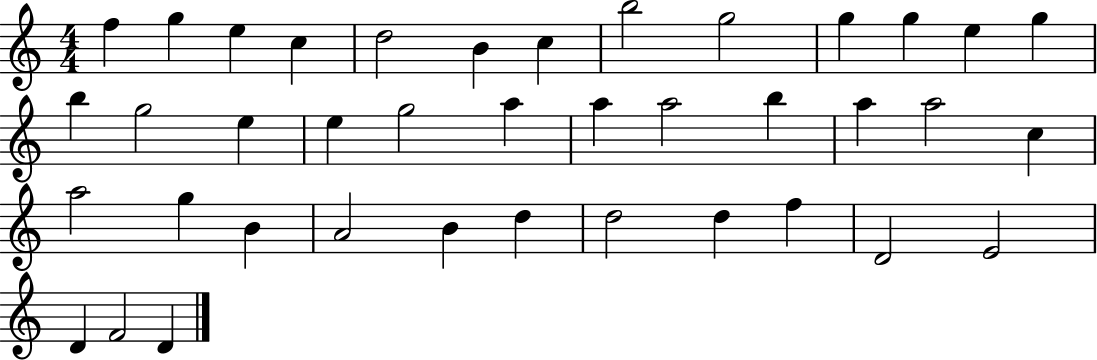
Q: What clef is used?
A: treble